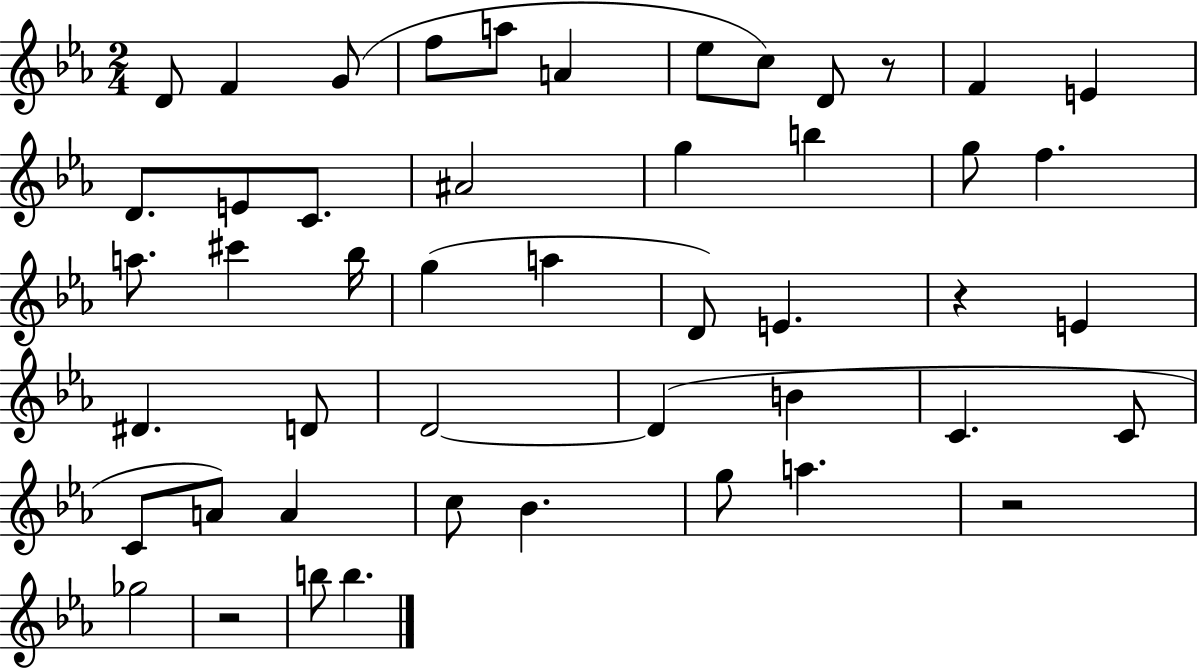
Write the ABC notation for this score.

X:1
T:
M:2/4
L:1/8
K:Eb
D F2 (G | f =a =A2 | e c) D z | F2 =E2 |
D3/2 =E C3/2 | ^A4 | g2 =b2 | g f3 |
=a3/2 ^c'2 b/2 | (g2 =a2 | D) =E3 | z2 =E2 |
^D3 =D | D4- | (D2 =B2 | C3 C |
C =A) =A2 | c B3 | g =a3 | z4 |
_g4 | z4 | =b =b3 |]